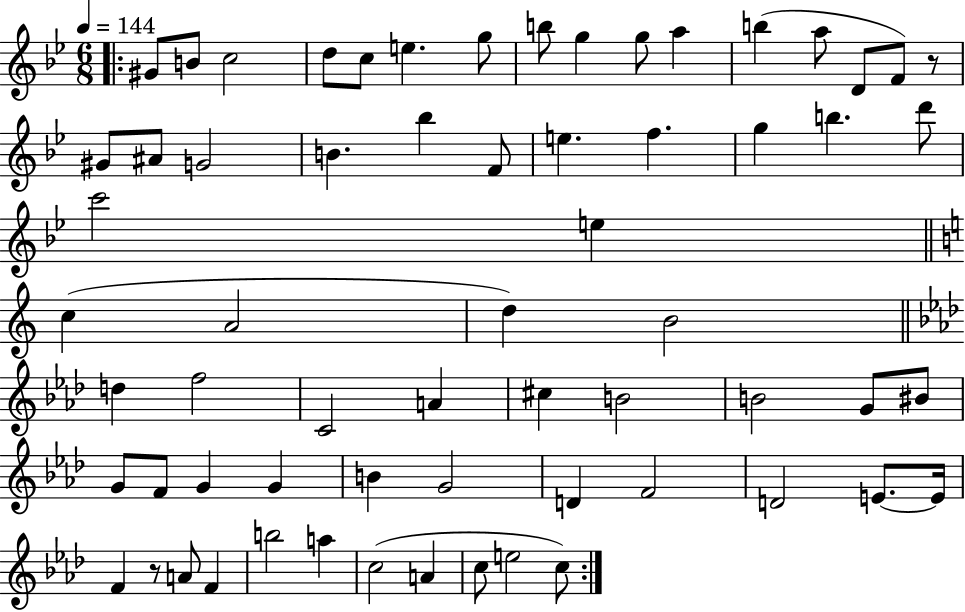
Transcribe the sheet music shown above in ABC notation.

X:1
T:
M:6/8
L:1/8
Q:1/4=144
K:Bb
|: ^G =B c4 | d c =e3 g | =b g2 g a2 | (=b2 a D F) z |
^G ^A =G4 | =B3 _b2 F | =e3 f3 | g2 =b3 d' |
c'4 =e2 ||
K:Am
(c2 A4 | d2) B4 ||
K:Fm
=d2 f4 | C4 =A2 | ^c2 =B4 | =B4 G ^B |
G F G2 G2 | =B2 G4 | =D2 F4 | =D4 =E3/2- =E/2 |
F2 z =A F2 | =b4 =a2 | (c4 =A2 | c =e4 c) :|